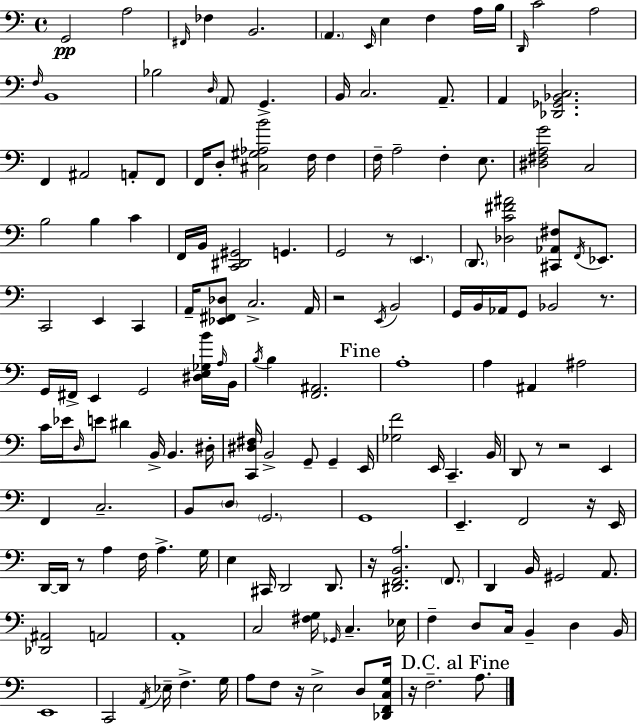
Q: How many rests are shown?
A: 10